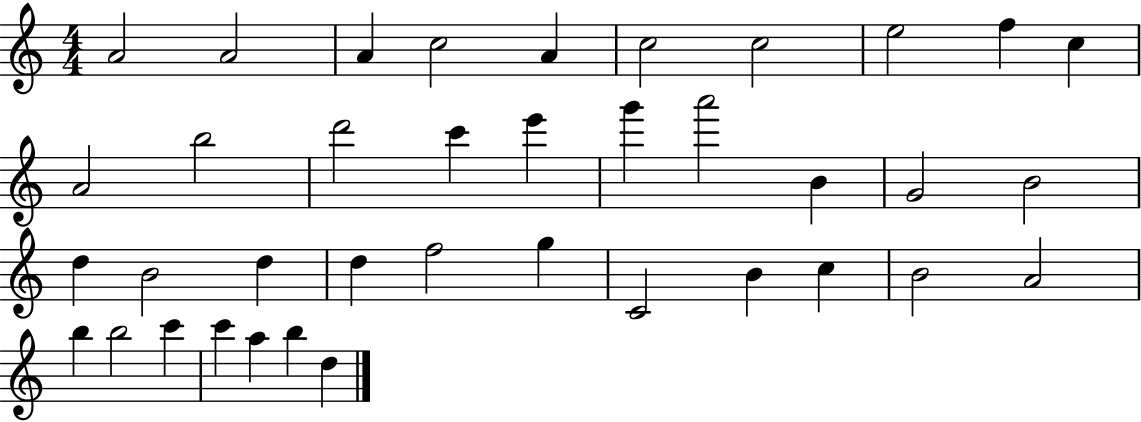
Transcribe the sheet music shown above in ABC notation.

X:1
T:
M:4/4
L:1/8
K:C
A4 A4 | A2 c4 A2 | c4 c4 | e4 f2 c2 |
A4 b4 | d'4 c'2 e'2 | g'2 a'4 B2 | G4 B4 |
d2 B4 d2 | d2 f4 g2 | C4 B2 c2 | B4 A4 |
b2 b4 c'2 | c'2 a2 b2 d2 |]